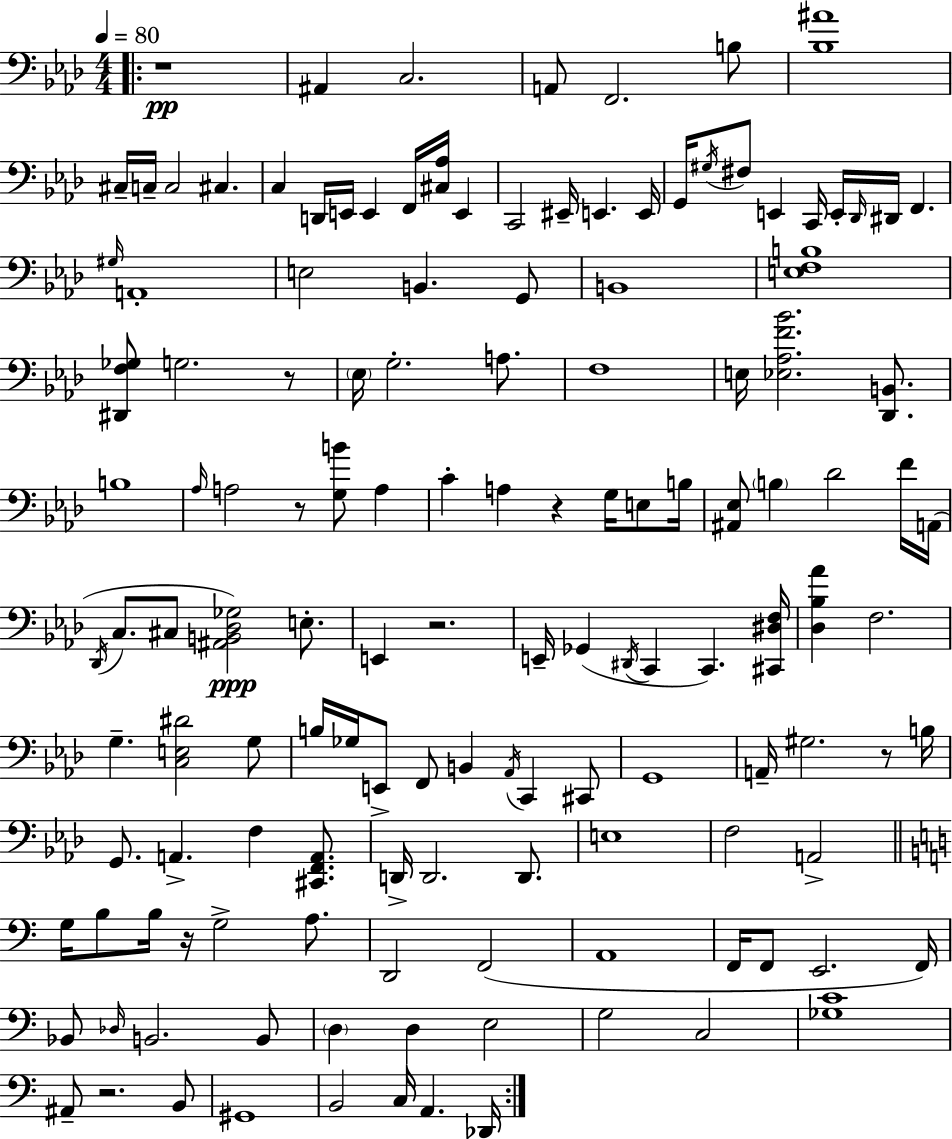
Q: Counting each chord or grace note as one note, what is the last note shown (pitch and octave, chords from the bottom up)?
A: Db2